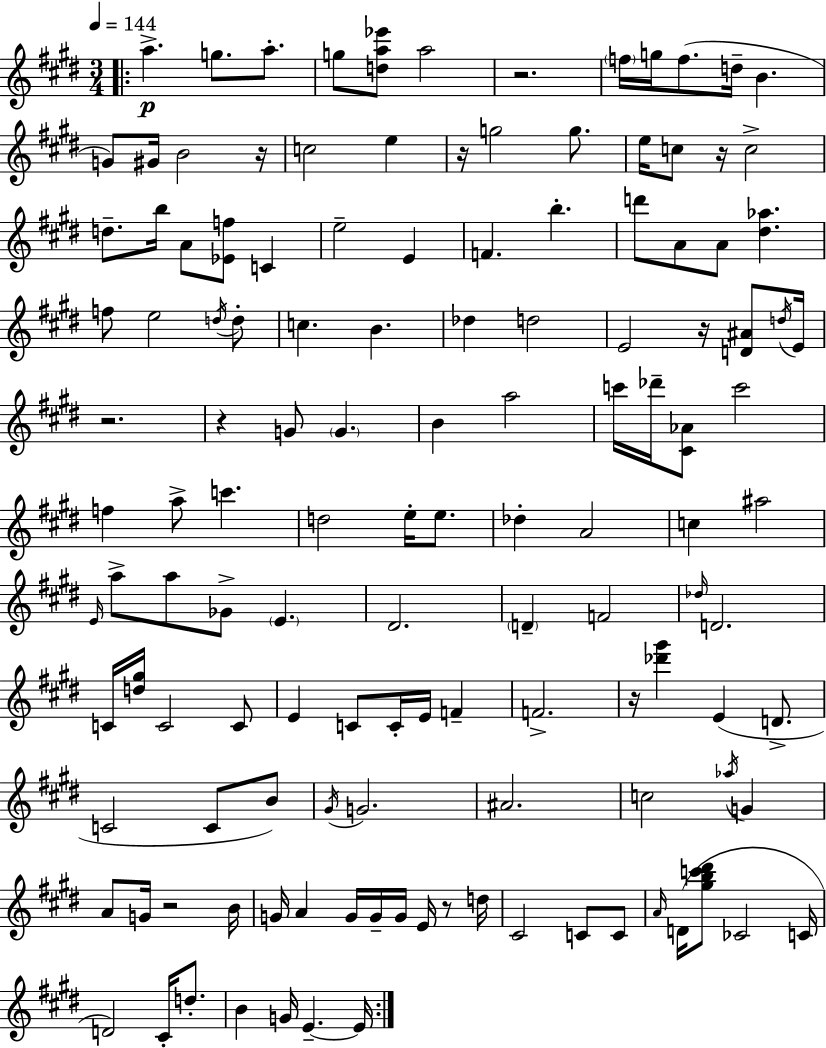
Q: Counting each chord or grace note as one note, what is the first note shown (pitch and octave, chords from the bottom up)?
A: A5